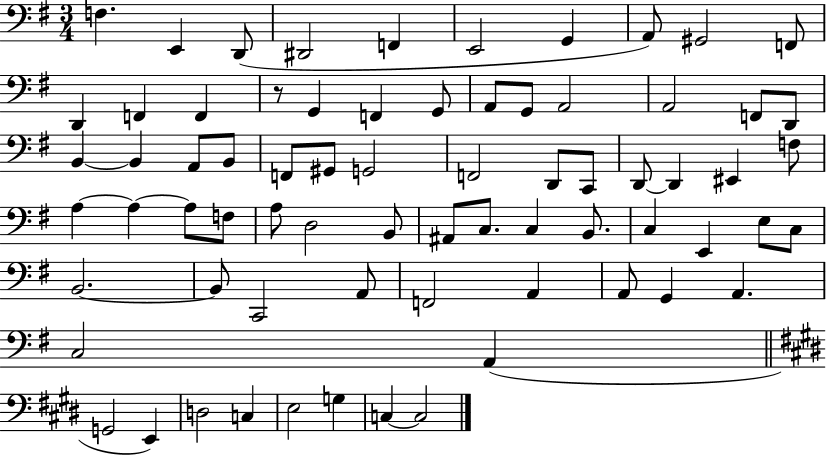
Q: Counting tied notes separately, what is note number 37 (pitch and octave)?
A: A3